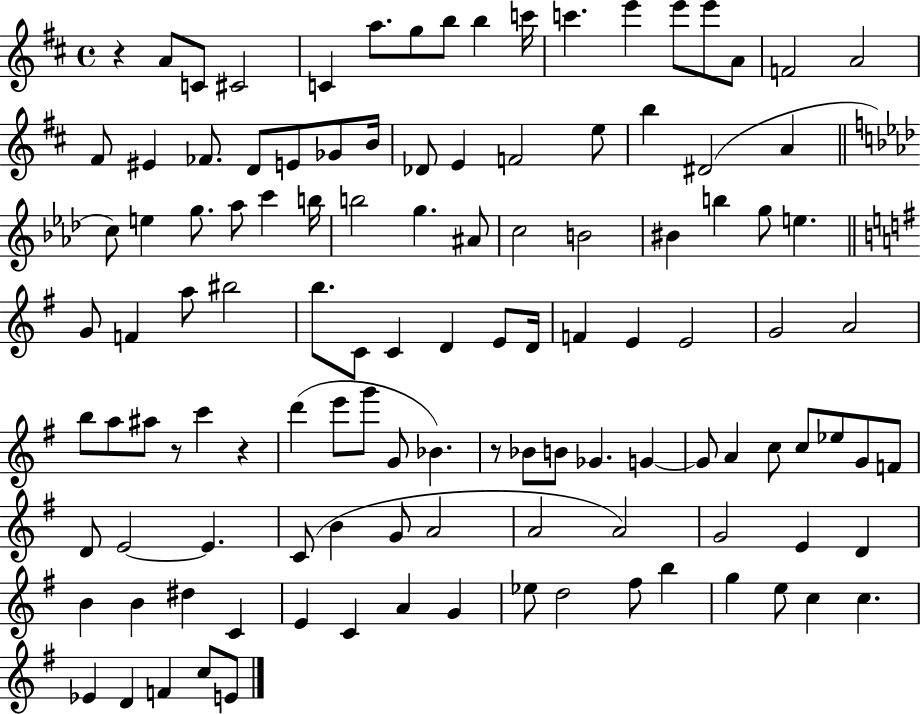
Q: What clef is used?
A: treble